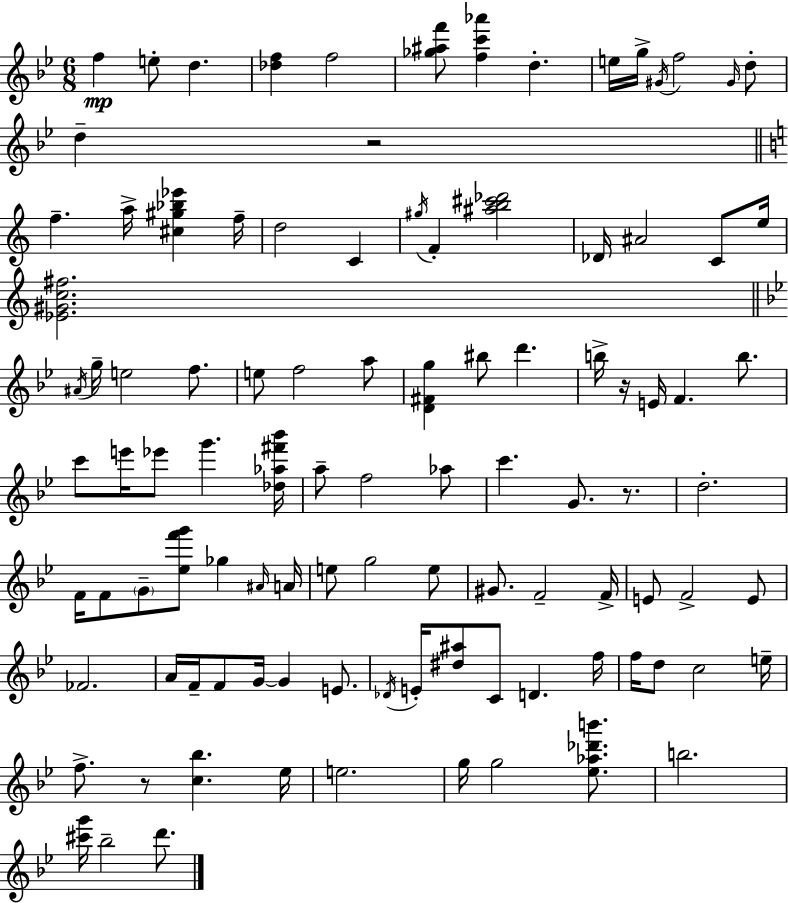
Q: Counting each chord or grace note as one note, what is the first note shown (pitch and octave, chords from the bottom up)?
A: F5